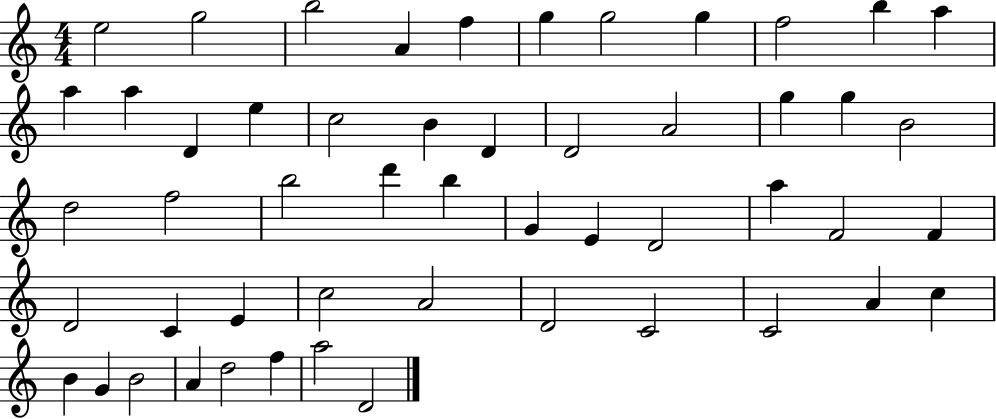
E5/h G5/h B5/h A4/q F5/q G5/q G5/h G5/q F5/h B5/q A5/q A5/q A5/q D4/q E5/q C5/h B4/q D4/q D4/h A4/h G5/q G5/q B4/h D5/h F5/h B5/h D6/q B5/q G4/q E4/q D4/h A5/q F4/h F4/q D4/h C4/q E4/q C5/h A4/h D4/h C4/h C4/h A4/q C5/q B4/q G4/q B4/h A4/q D5/h F5/q A5/h D4/h